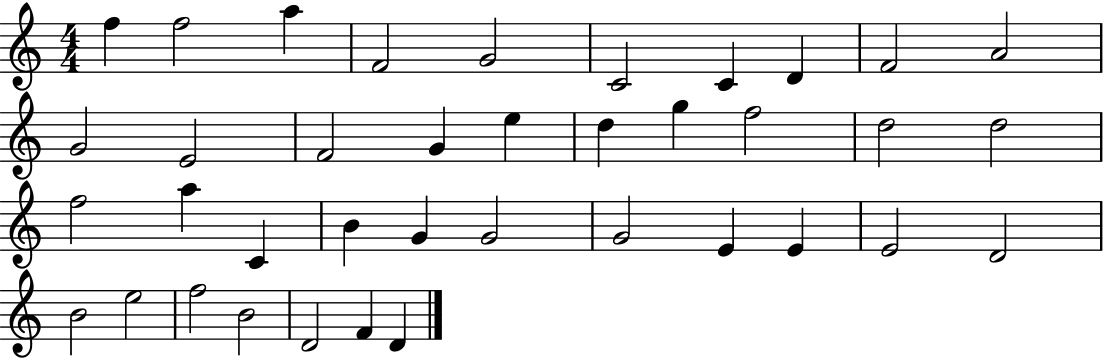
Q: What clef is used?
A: treble